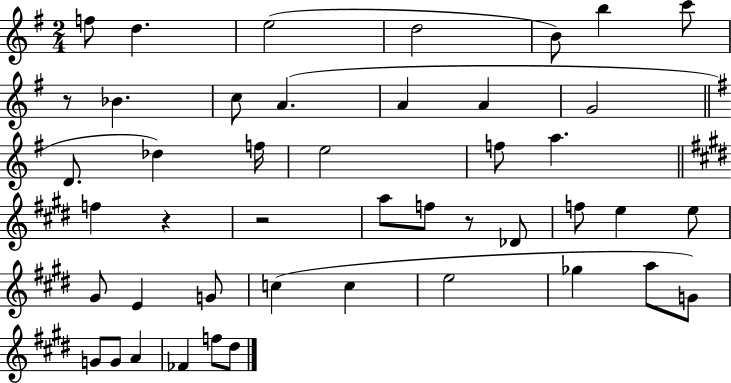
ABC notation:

X:1
T:
M:2/4
L:1/8
K:G
=f d3 | (e4 | d4 | B) b2 c' |
z _B3 | c (A3 | A2 A2 | G4 ||
K:G
D3/2 _d2) =f/2 | e4 | =f a3 ||
K:E
=f2 z2 | z4 | a =f z _D | =f e2 e |
G E2 =G | (=c2 =c2 | e4 | _g2 a =G) |
=G =G A2 | _F2 =f d |]